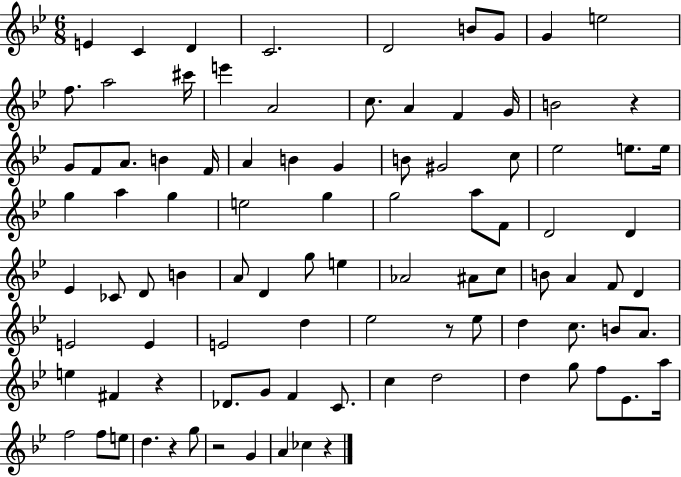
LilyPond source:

{
  \clef treble
  \numericTimeSignature
  \time 6/8
  \key bes \major
  e'4 c'4 d'4 | c'2. | d'2 b'8 g'8 | g'4 e''2 | \break f''8. a''2 cis'''16 | e'''4 a'2 | c''8. a'4 f'4 g'16 | b'2 r4 | \break g'8 f'8 a'8. b'4 f'16 | a'4 b'4 g'4 | b'8 gis'2 c''8 | ees''2 e''8. e''16 | \break g''4 a''4 g''4 | e''2 g''4 | g''2 a''8 f'8 | d'2 d'4 | \break ees'4 ces'8 d'8 b'4 | a'8 d'4 g''8 e''4 | aes'2 ais'8 c''8 | b'8 a'4 f'8 d'4 | \break e'2 e'4 | e'2 d''4 | ees''2 r8 ees''8 | d''4 c''8. b'8 a'8. | \break e''4 fis'4 r4 | des'8. g'8 f'4 c'8. | c''4 d''2 | d''4 g''8 f''8 ees'8. a''16 | \break f''2 f''8 e''8 | d''4. r4 g''8 | r2 g'4 | a'4 ces''4 r4 | \break \bar "|."
}